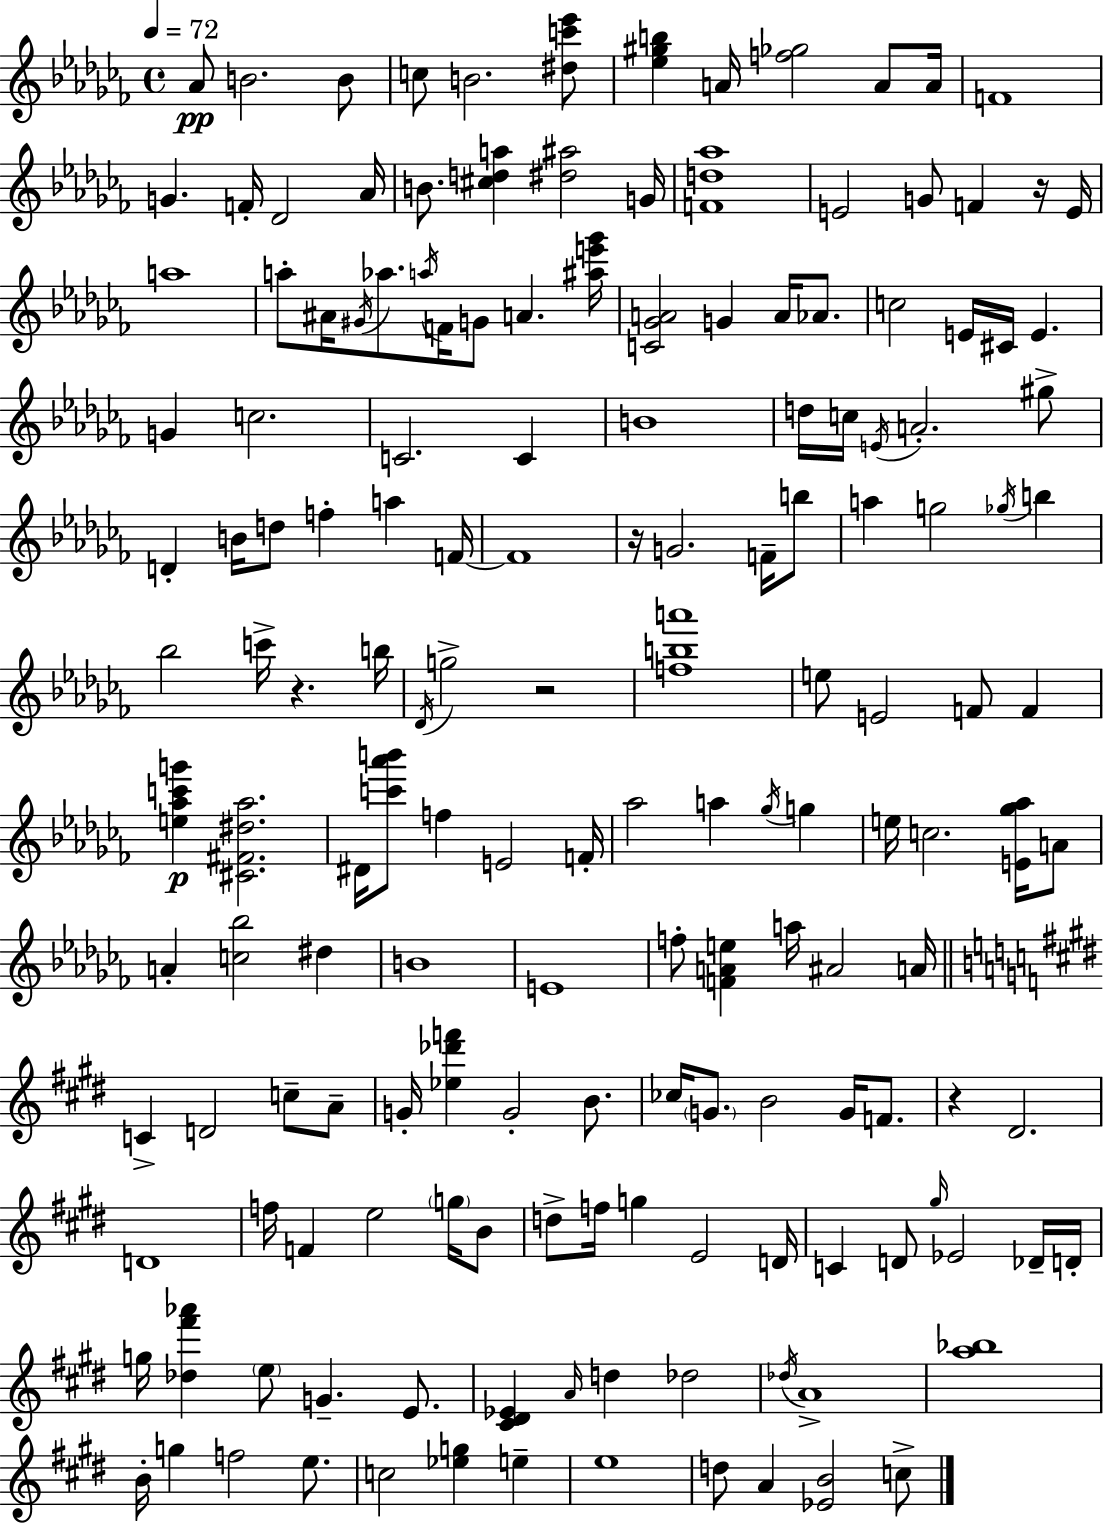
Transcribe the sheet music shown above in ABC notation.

X:1
T:
M:C
L:1/8
Q:1/4=72
K:Abm
!pp!A =B6 =B | =c =B6 [^d=c'e'] | [e^g=b]2 =A/2 [=f_g]4 =A =A/2 | =F8 |
=G3 .=F/2 D4 A/2 | =B3/2 [^c=d=a]2 [^d^a]4 =G/2 | [=F=da]8 | =E4 =G =F2 z/2 =E/2 |
=a8 | .=a ^A/2 {/^G/2} _a3/2 {/=a/2} =F/2 =G =A3 [^a=e'_g']/2 | [=CG=A]4 =G2 =A/2 _A3/2 | =c4 =E/2 ^C/2 =E3 |
=G2 =c6 | =C6 =C2 | =B8 | =d/2 =c/2 {/=E/2} .=A6 !accent!^g |
.=D2 =B/2 =d .=f2 =a2 =F/2- | =F8 | z/2 =G6 !tenuto!=F/2 =b | =a2 =g4 {/_g/2} =b2 |
b4 !accent!=c'/2 z3 =b/2 | {/D/2} !accent!=g4 z4 | [=f=b=a']8 | =e =E4 =F =F2 |
!p![=ea=c'=g']2 [^C^F^da]6 | ^D/2 [=c'a'=b'] =f2 =E4 .=F/2 | a4 =a2 {/g/2} =g2 | =e/2 =c6 [=Ega]/2 =A |
.=A2 [=cb]4 ^d2 | =B8 | =E8 | .=f [=F=A=e]2 =a/2 ^A4 =A/2 ||
K:E
!accent!=C2 =D4 !tenuto!=c !tenuto!A | .=G/2 [_e_d'=f']2 .=G4 B3/2 | _c/2 =G3/2 B4 =G/2 =F3/2 | z2 D6 |
=D8 | =f/2 =F2 e4 =g/2 B | !accent!=d =f/2 =g2 E4 =D/2 | =C2 =D {g/2} _E4 !tenuto!_D/2 .=D/2 |
=g/2 [_df'_a']2 e !tenuto!=G3 E3/2 | [CD_E]2 {A/2} =d2 _d4 | {/_d/2} !accent!A8 | [a_b]8 |
.B/2 =g2 =f4 e3/2 | =c4 [_e=g]2 !tenuto!=e2 | e8 | =d A2 [_EB]4 !accent!=c |]